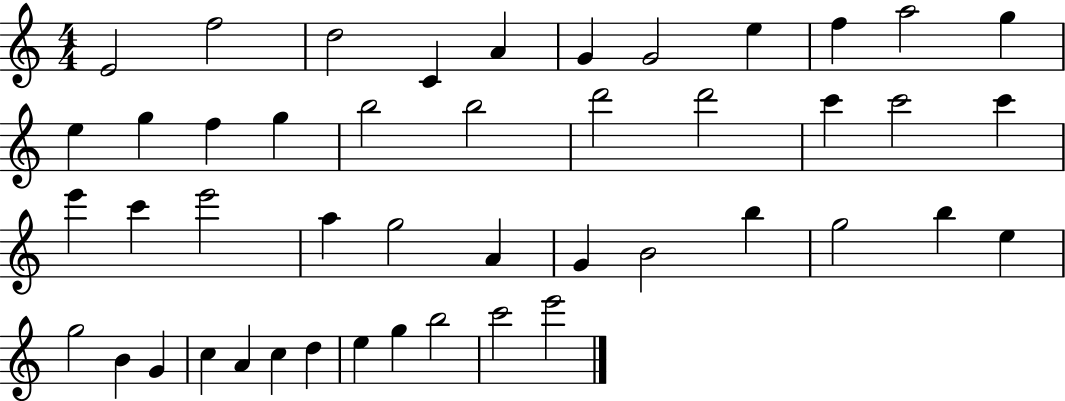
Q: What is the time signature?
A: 4/4